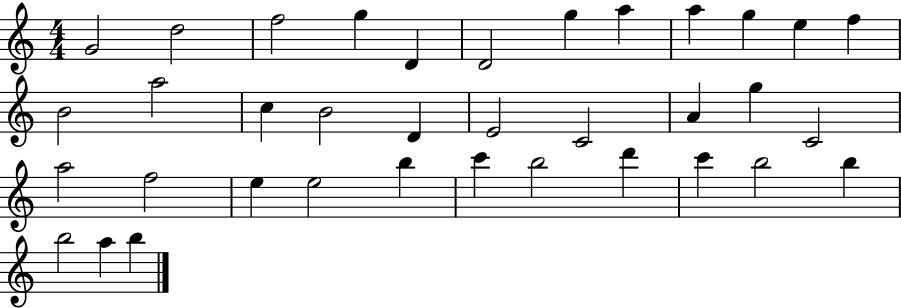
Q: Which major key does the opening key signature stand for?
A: C major